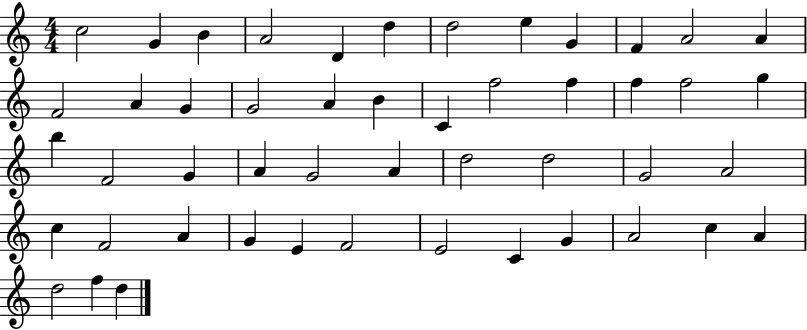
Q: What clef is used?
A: treble